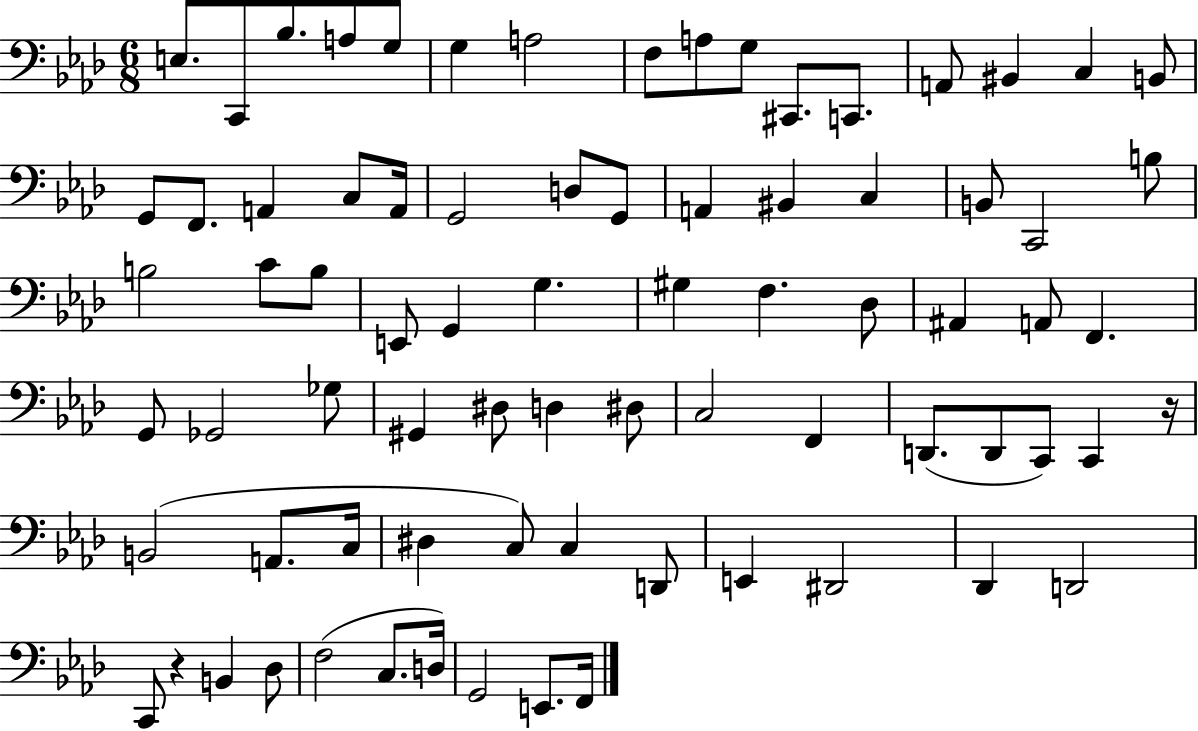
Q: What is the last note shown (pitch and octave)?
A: F2